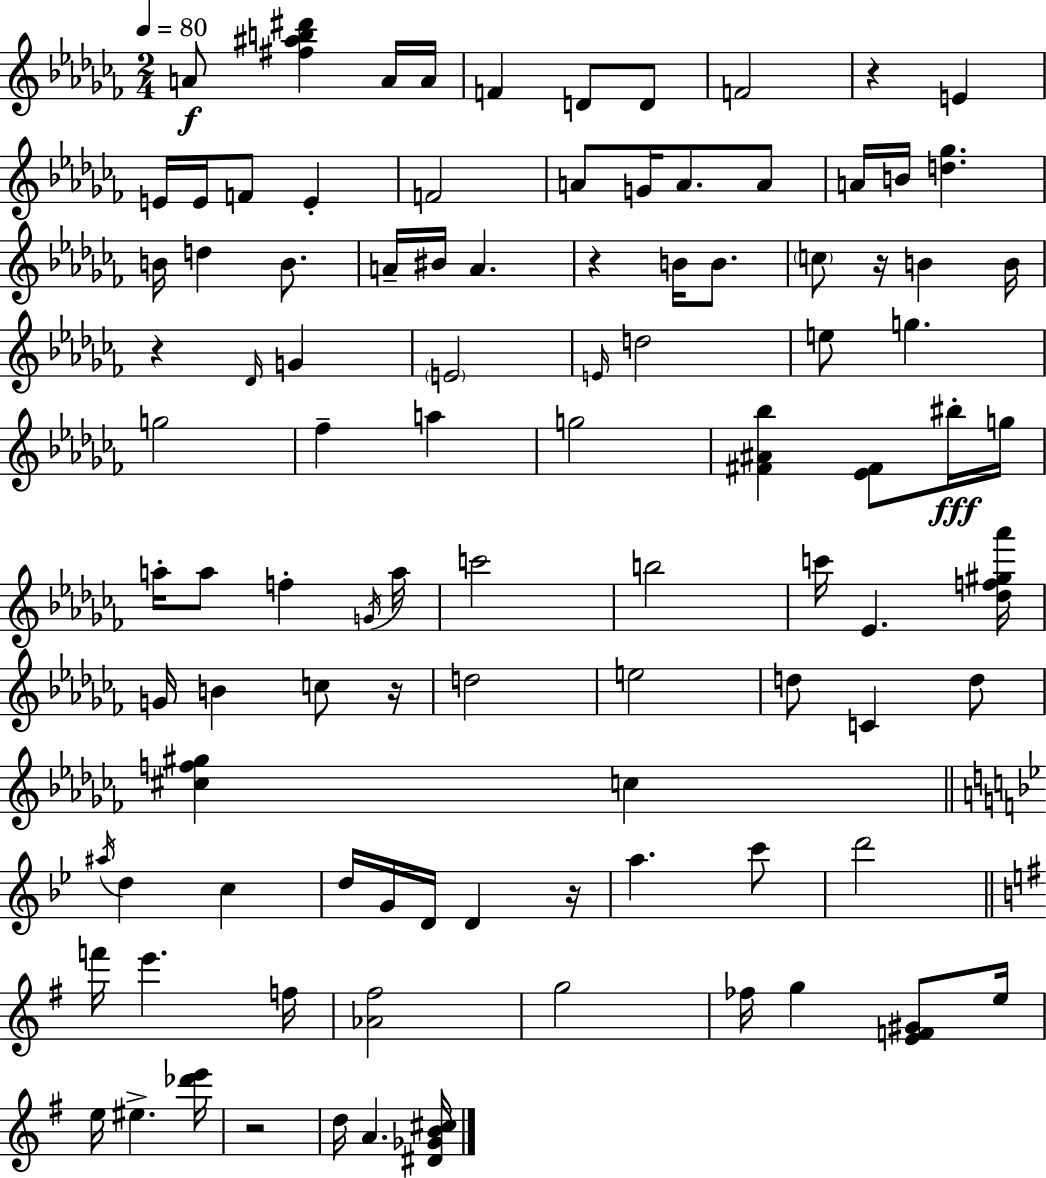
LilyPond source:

{
  \clef treble
  \numericTimeSignature
  \time 2/4
  \key aes \minor
  \tempo 4 = 80
  a'8\f <fis'' ais'' b'' dis'''>4 a'16 a'16 | f'4 d'8 d'8 | f'2 | r4 e'4 | \break e'16 e'16 f'8 e'4-. | f'2 | a'8 g'16 a'8. a'8 | a'16 b'16 <d'' ges''>4. | \break b'16 d''4 b'8. | a'16-- bis'16 a'4. | r4 b'16 b'8. | \parenthesize c''8 r16 b'4 b'16 | \break r4 \grace { des'16 } g'4 | \parenthesize e'2 | \grace { e'16 } d''2 | e''8 g''4. | \break g''2 | fes''4-- a''4 | g''2 | <fis' ais' bes''>4 <ees' fis'>8 bis''16-.\fff g''16 | \break a''16-. a''8 f''4-. \acciaccatura { g'16 } a''16 | c'''2 | b''2 | c'''16 ees'4. <des'' f'' gis'' aes'''>16 | \break g'16 b'4 c''8 r16 | d''2 | e''2 | d''8 c'4 d''8 | \break <cis'' f'' gis''>4 c''4 | \bar "||" \break \key g \minor \acciaccatura { ais''16 } d''4 c''4 | d''16 g'16 d'16 d'4 r16 | a''4. c'''8 | d'''2 | \break \bar "||" \break \key e \minor f'''16 e'''4. f''16 | <aes' fis''>2 | g''2 | fes''16 g''4 <e' f' gis'>8 e''16 | \break e''16 eis''4.-> <des''' e'''>16 | r2 | d''16 a'4. <dis' ges' b' cis''>16 | \bar "|."
}